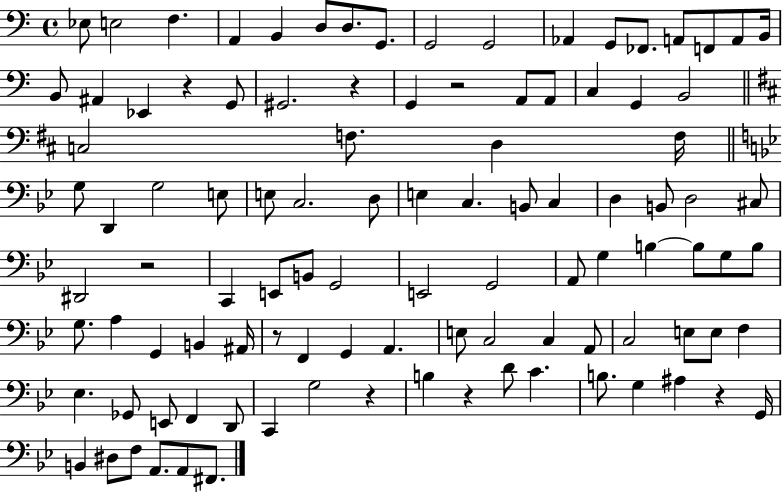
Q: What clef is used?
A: bass